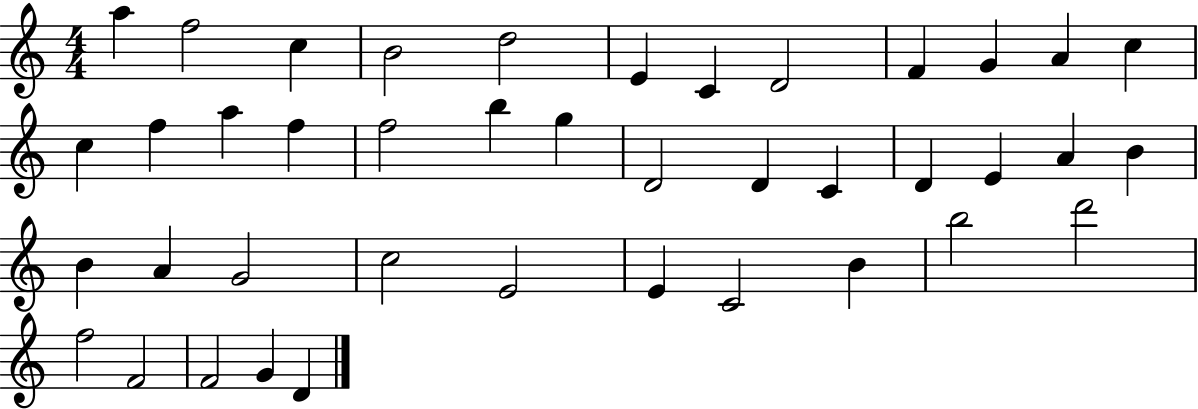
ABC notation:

X:1
T:
M:4/4
L:1/8
K:C
a2 f4 c2 | B4 d4 | E2 C2 D4 | F2 G2 A2 c2 |
c2 f2 a2 f2 | f4 b2 g2 | D4 D2 C2 | D2 E2 A2 B2 |
B2 A2 G4 | c4 E4 | E2 C4 B2 | b4 d'4 |
f4 F4 | F4 G2 D2 |]